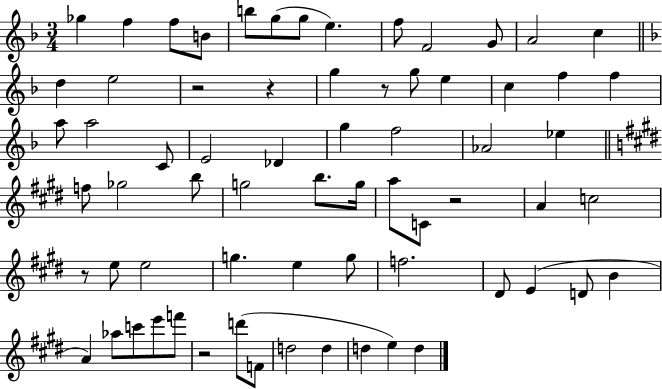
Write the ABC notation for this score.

X:1
T:
M:3/4
L:1/8
K:F
_g2 f2 f =B | =b (g g e3) | f F4 G | A4 c2 ||
K:Dm
d2 e4 | z4 z2 | g2 z g e2 | c2 f2 f2 |
a a4 C | E4 _D2 | g2 f4 | _A4 _e2 ||
K:E
=f _g4 b | =g4 b3/2 =g/2 | a =C z4 | A2 =c4 |
z e e4 | =g3 e2 =g | =f6 | D (E2 =D B2 |
A2) _a =c' e' =f' | z4 (=d' =F | =d4 =d2 | =d2 e2) =d2 |]